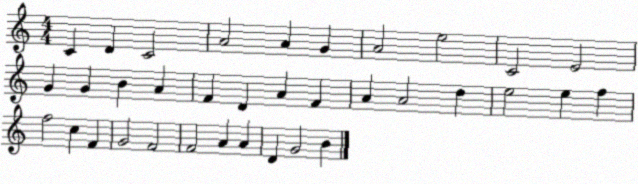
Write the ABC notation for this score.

X:1
T:
M:4/4
L:1/8
K:C
C2 D2 C4 | A4 A2 G2 | A4 e4 | C4 E4 |
G2 G2 B2 A2 | F2 D2 A2 F2 | A2 A4 d2 | e4 e2 f2 |
f4 c2 F2 | G4 F4 | F4 A2 A2 | D2 G4 B2 |]